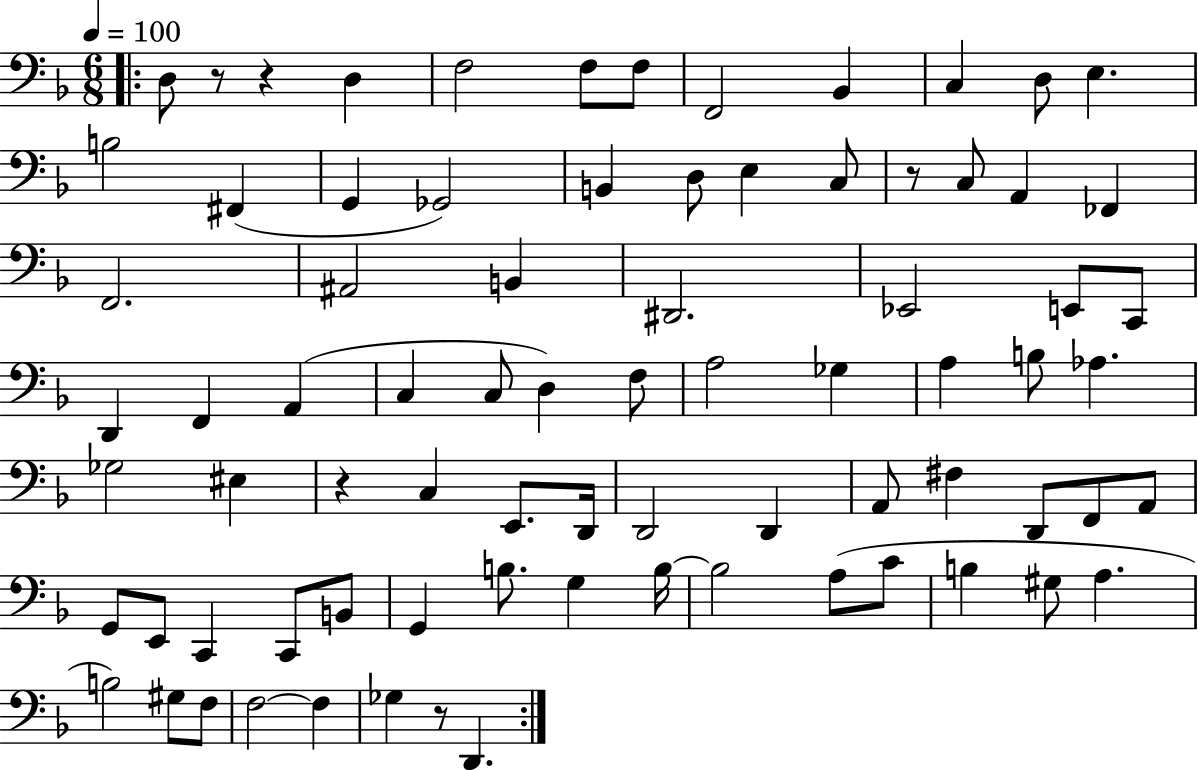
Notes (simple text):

D3/e R/e R/q D3/q F3/h F3/e F3/e F2/h Bb2/q C3/q D3/e E3/q. B3/h F#2/q G2/q Gb2/h B2/q D3/e E3/q C3/e R/e C3/e A2/q Fb2/q F2/h. A#2/h B2/q D#2/h. Eb2/h E2/e C2/e D2/q F2/q A2/q C3/q C3/e D3/q F3/e A3/h Gb3/q A3/q B3/e Ab3/q. Gb3/h E#3/q R/q C3/q E2/e. D2/s D2/h D2/q A2/e F#3/q D2/e F2/e A2/e G2/e E2/e C2/q C2/e B2/e G2/q B3/e. G3/q B3/s B3/h A3/e C4/e B3/q G#3/e A3/q. B3/h G#3/e F3/e F3/h F3/q Gb3/q R/e D2/q.